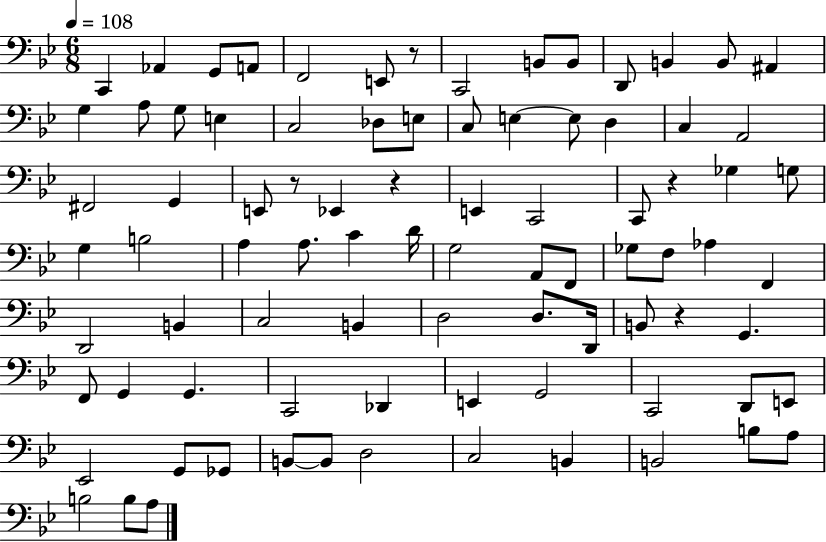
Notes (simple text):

C2/q Ab2/q G2/e A2/e F2/h E2/e R/e C2/h B2/e B2/e D2/e B2/q B2/e A#2/q G3/q A3/e G3/e E3/q C3/h Db3/e E3/e C3/e E3/q E3/e D3/q C3/q A2/h F#2/h G2/q E2/e R/e Eb2/q R/q E2/q C2/h C2/e R/q Gb3/q G3/e G3/q B3/h A3/q A3/e. C4/q D4/s G3/h A2/e F2/e Gb3/e F3/e Ab3/q F2/q D2/h B2/q C3/h B2/q D3/h D3/e. D2/s B2/e R/q G2/q. F2/e G2/q G2/q. C2/h Db2/q E2/q G2/h C2/h D2/e E2/e Eb2/h G2/e Gb2/e B2/e B2/e D3/h C3/h B2/q B2/h B3/e A3/e B3/h B3/e A3/e